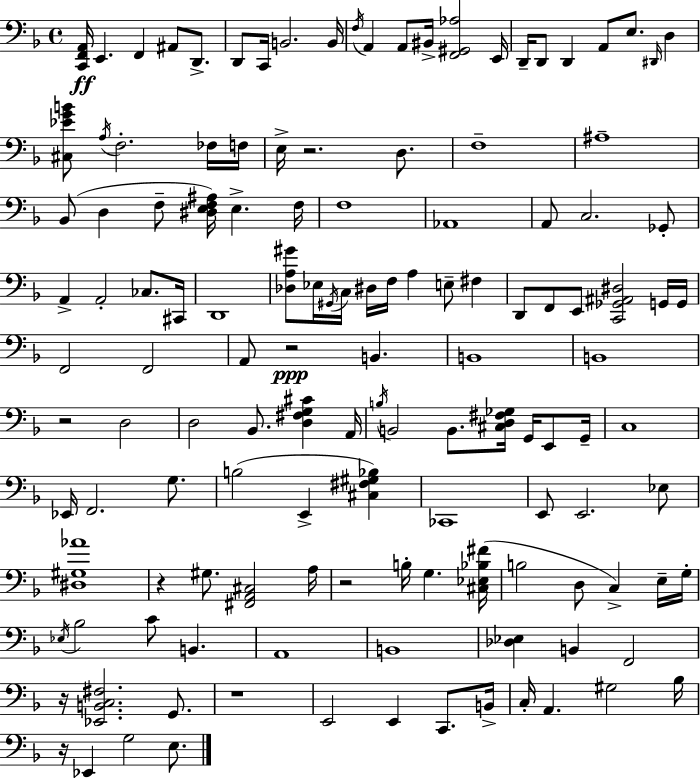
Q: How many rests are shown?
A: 8